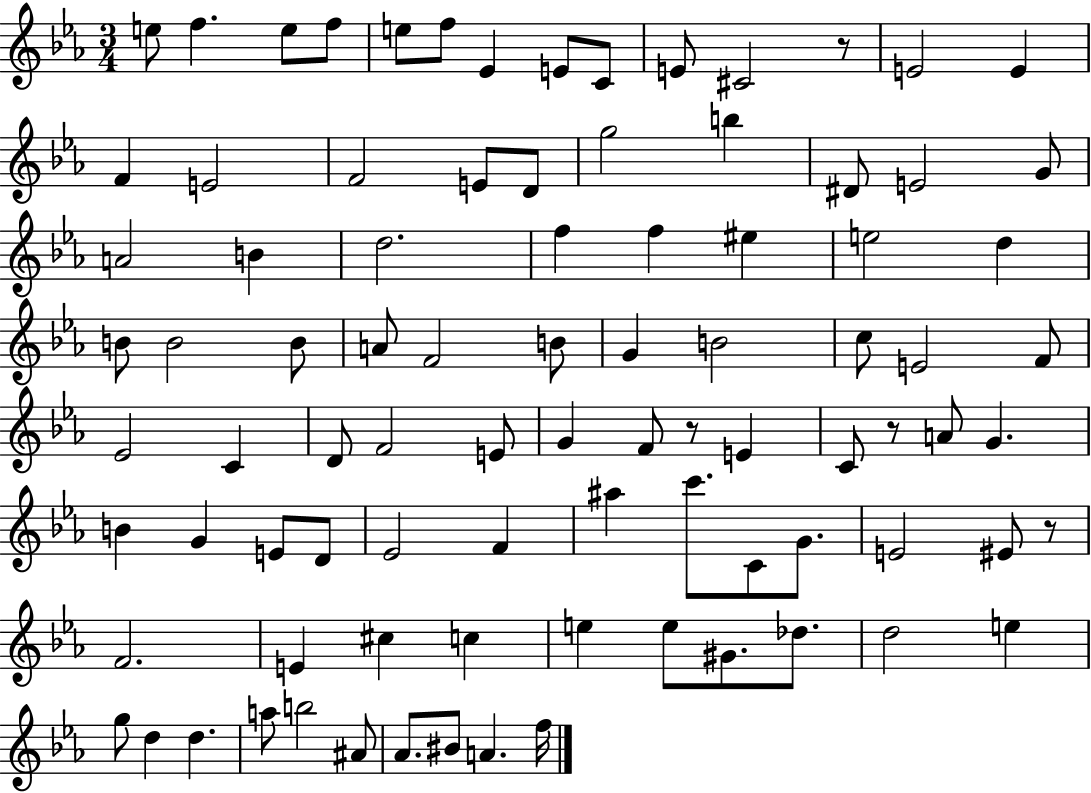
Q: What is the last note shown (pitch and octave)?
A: F5